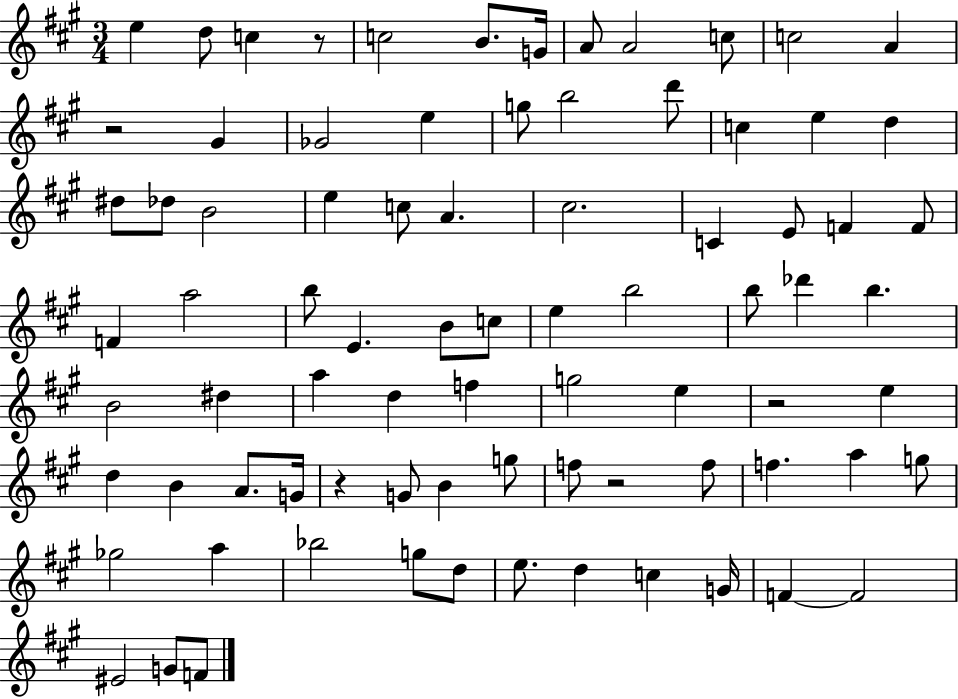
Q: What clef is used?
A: treble